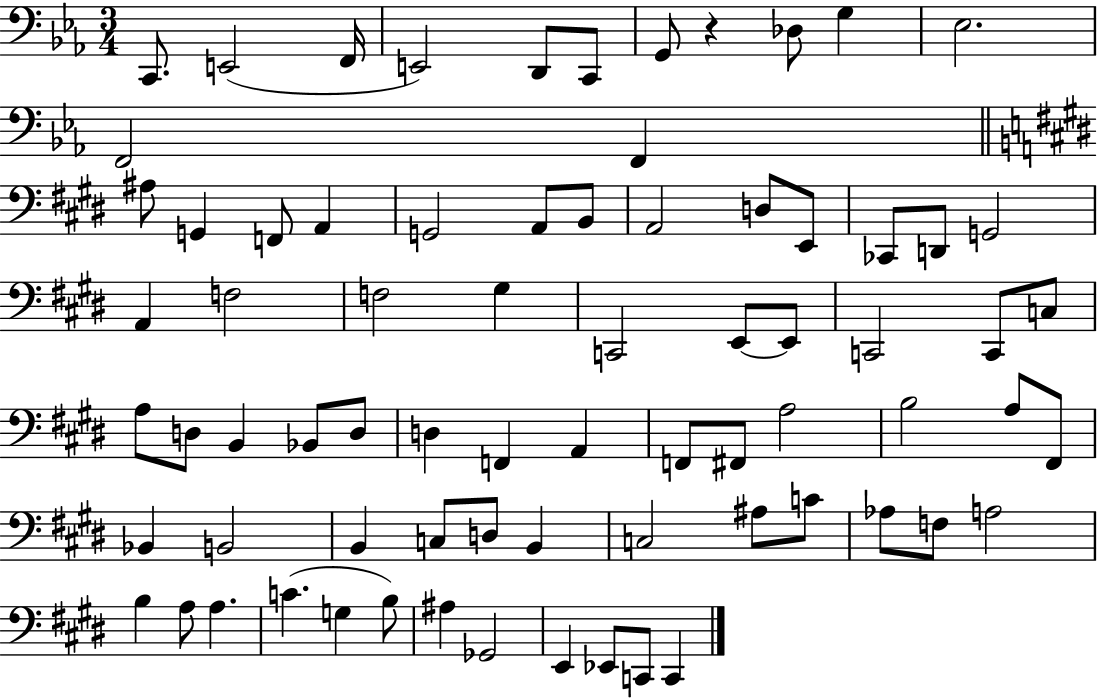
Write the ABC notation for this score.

X:1
T:
M:3/4
L:1/8
K:Eb clef=bass
C,,3/2 (=E,,4 F,,/2 | =E,,4) D,, C,, | G,, z2 _D, G,2 | E,6 |
F,,4 F,,2 ||
K:E clef=bass
^A, =G,,2 =F,, =A,,2 | =G,,4 A,, B,, | A,,4 =D, E,, | _C,, =D,, =G,,4 |
A,,2 =F,4 | =F,4 G,2 | =C,,4 E,,- E,, | =C,,4 =C,, =C, |
A, =D, B,,2 _B,, =D, | =D,2 =F,,2 A,,2 | =F,, ^F,, A,4 | B,4 A, F,, |
_B,,2 =B,,4 | B,,2 =C, =D, B,,2 | =C,4 ^A, =C | _A, =F, =A,4 |
B,2 A, A,3 | (=C3 =G,2 B,) | ^A,2 _G,,4 | E,,2 _E,, =C,, =C,,2 |]